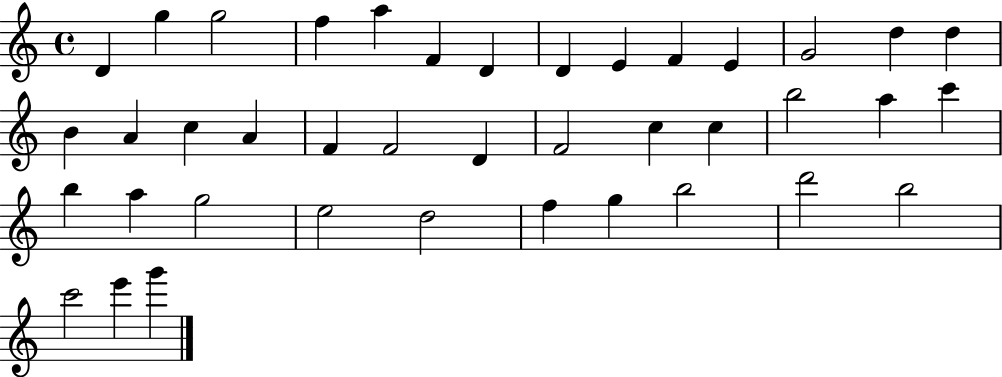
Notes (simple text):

D4/q G5/q G5/h F5/q A5/q F4/q D4/q D4/q E4/q F4/q E4/q G4/h D5/q D5/q B4/q A4/q C5/q A4/q F4/q F4/h D4/q F4/h C5/q C5/q B5/h A5/q C6/q B5/q A5/q G5/h E5/h D5/h F5/q G5/q B5/h D6/h B5/h C6/h E6/q G6/q